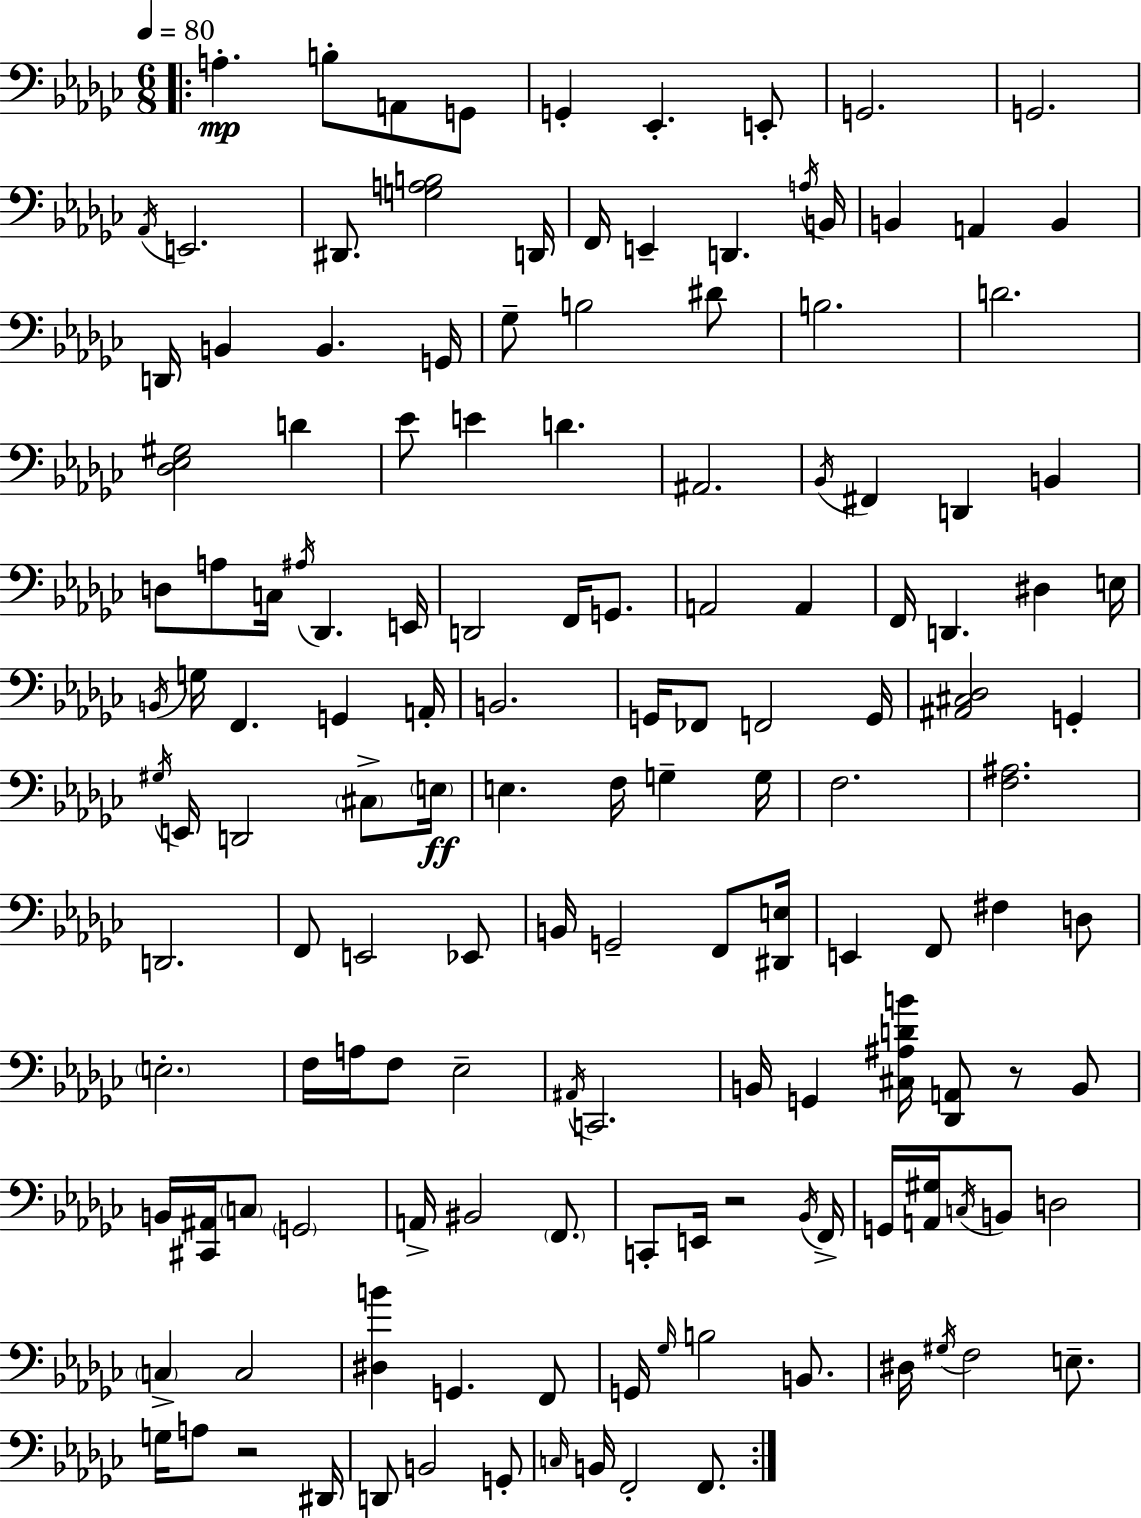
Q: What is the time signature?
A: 6/8